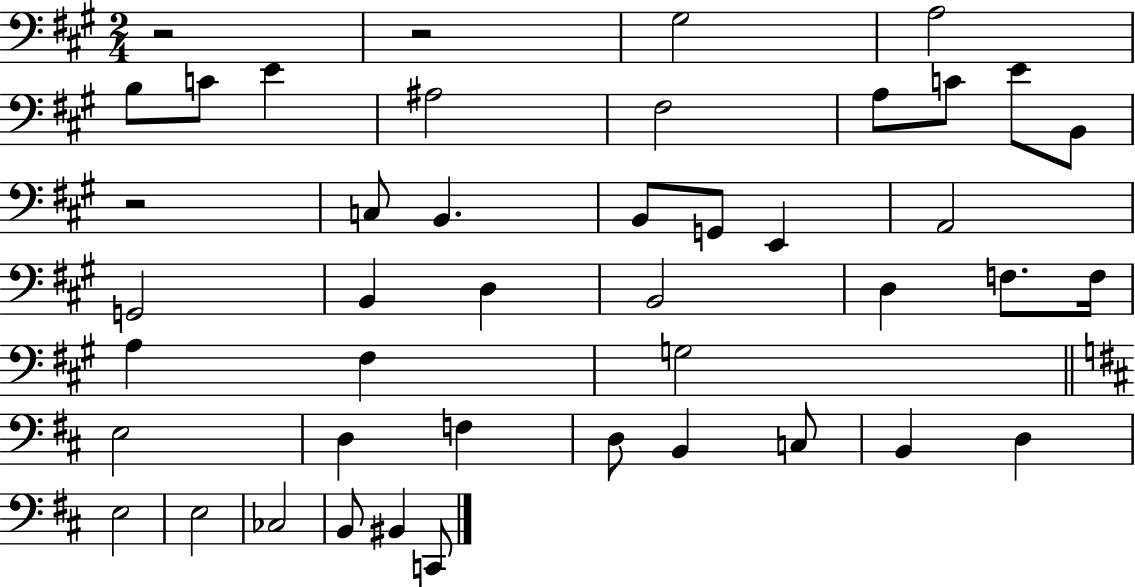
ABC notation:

X:1
T:
M:2/4
L:1/8
K:A clef=bass
z4 | z4 | G,4 | A,4 |
B, =C E2 | ^A,4 | F,4 | A, =C E B,, |
z4 | =C, B,,3 | B,, =G,, E,,2 | A,,4 |
=G,,4 | B,,2 D,2 | B,,4 | D,2 =F,3/2 =F,/2 |
A,2 F,2 | =G,4 ||
K:Bm clef=bass
E,4 | D,2 =F,2 | D, B,,2 =C, | B,,2 D,2 |
E,4 | E,4 | _C,4 | B,, ^B,,2 =C,, |]